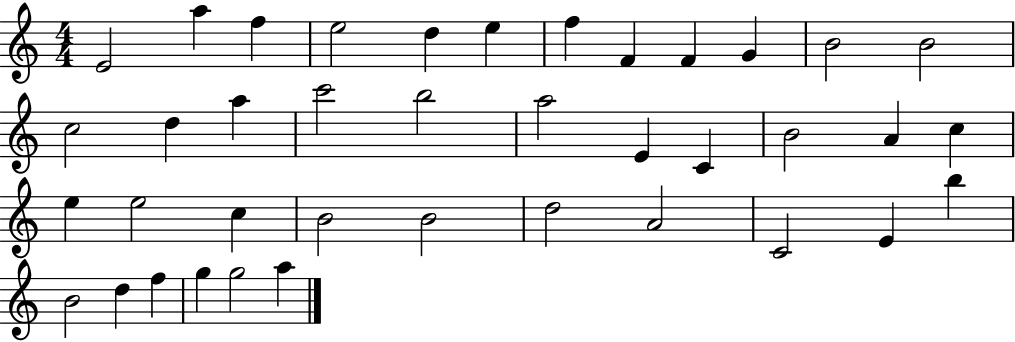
E4/h A5/q F5/q E5/h D5/q E5/q F5/q F4/q F4/q G4/q B4/h B4/h C5/h D5/q A5/q C6/h B5/h A5/h E4/q C4/q B4/h A4/q C5/q E5/q E5/h C5/q B4/h B4/h D5/h A4/h C4/h E4/q B5/q B4/h D5/q F5/q G5/q G5/h A5/q